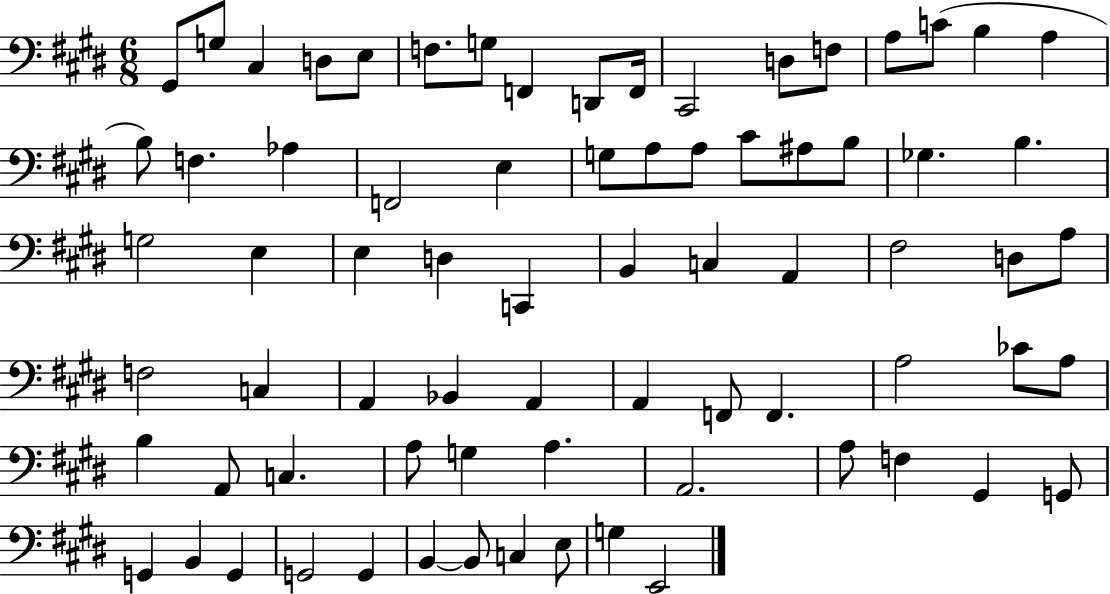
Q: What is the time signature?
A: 6/8